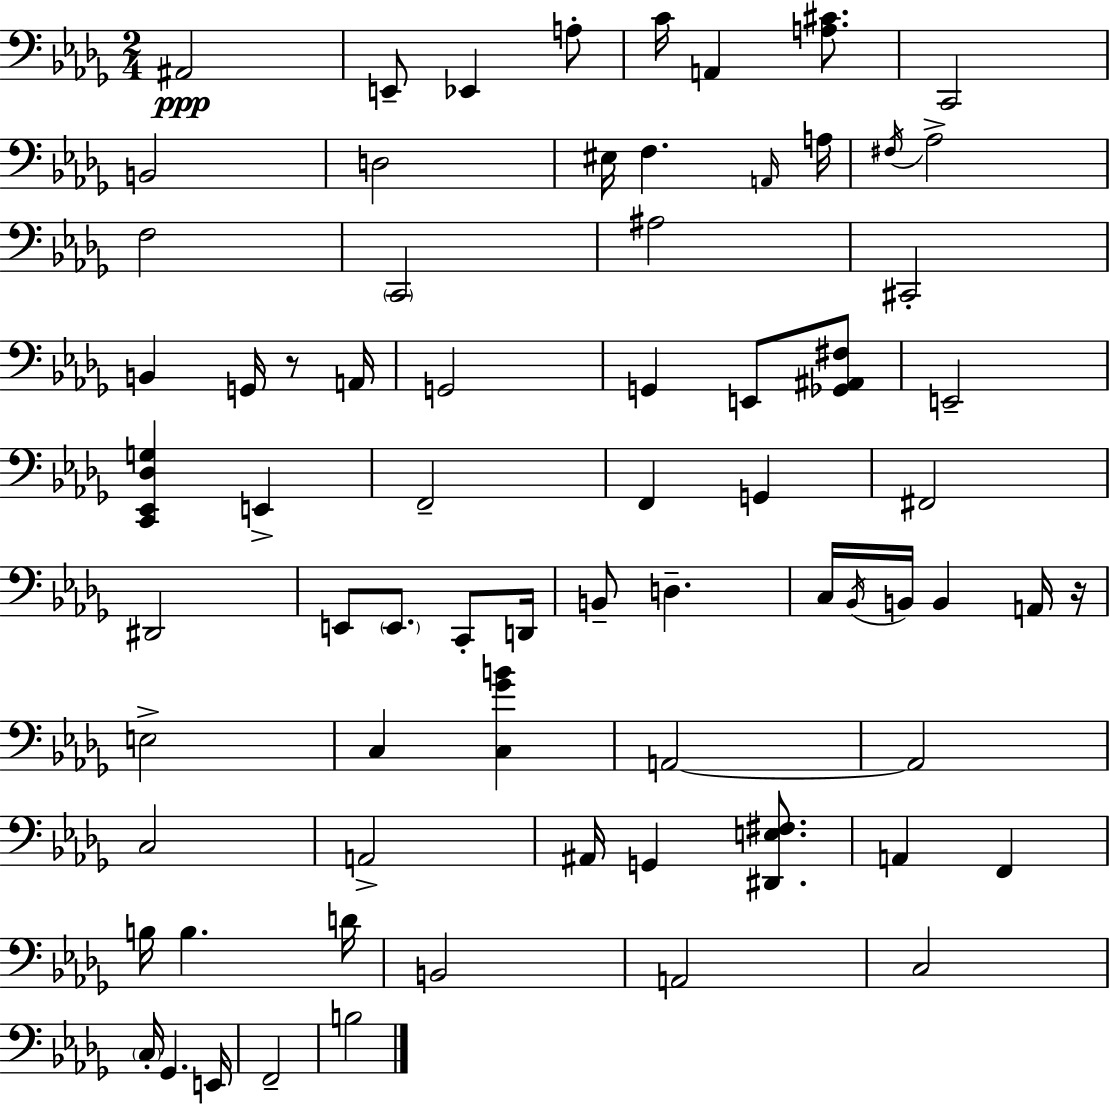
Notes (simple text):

A#2/h E2/e Eb2/q A3/e C4/s A2/q [A3,C#4]/e. C2/h B2/h D3/h E#3/s F3/q. {A2/s} A3/s {F#3/s} Ab3/h F3/h C2/h A#3/h C#2/h B2/q G2/s R/e A2/s G2/h G2/q E2/e [Gb2,A#2,F#3]/e E2/h [C2,Eb2,Db3,G3]/q E2/q F2/h F2/q G2/q F#2/h D#2/h E2/e E2/e. C2/e D2/s B2/e D3/q. C3/s {Bb2/s} B2/s B2/q A2/s R/s E3/h C3/q [C3,Gb4,B4]/q A2/h A2/h C3/h A2/h A#2/s G2/q [D#2,E3,F#3]/e. A2/q F2/q B3/s B3/q. D4/s B2/h A2/h C3/h C3/s Gb2/q. E2/s F2/h B3/h